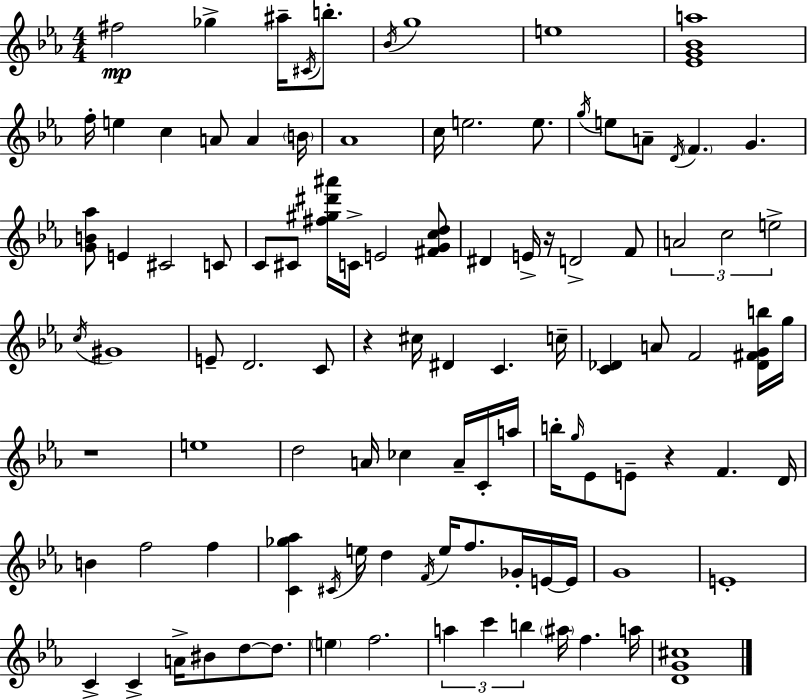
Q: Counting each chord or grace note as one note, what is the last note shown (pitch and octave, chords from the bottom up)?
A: [D4,G4,C#5]